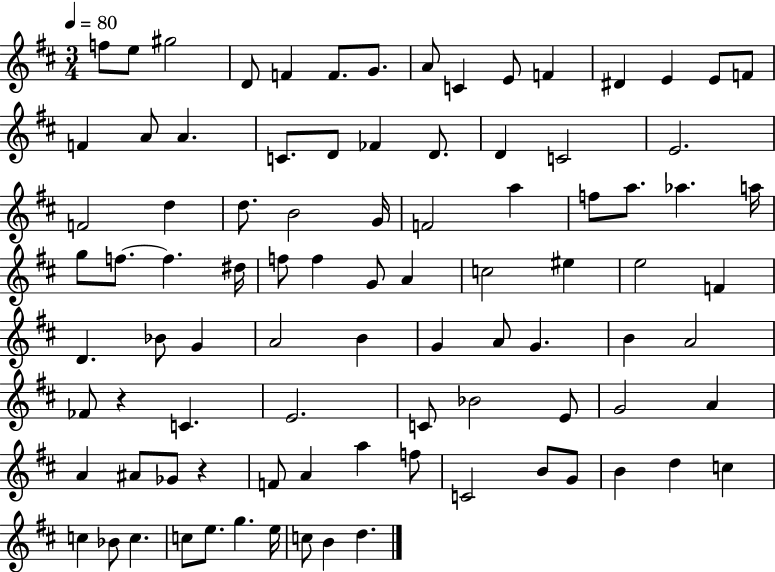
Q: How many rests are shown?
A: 2